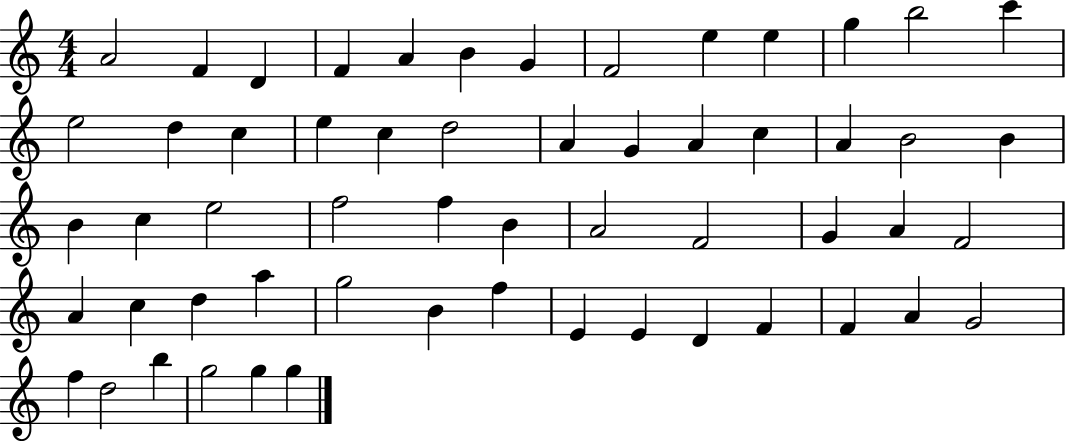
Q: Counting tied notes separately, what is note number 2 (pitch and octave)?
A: F4